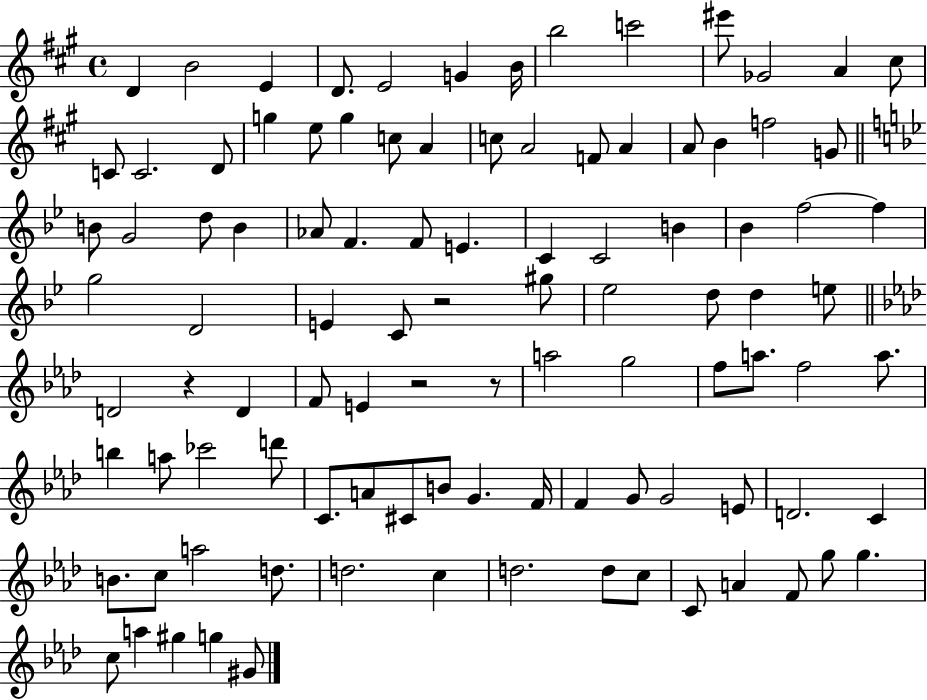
X:1
T:
M:C
L:1/8
K:A
D2 B4 E2 | D3/2 E4 =G2 B/2 | b4 =c'4 | ^e' _G4 A2 c |
=C =C6 D | =g2 e =g2 =c A2 | =c A4 =F A2 | A B2 =f4 =G ||
K:Bb
=B G4 d =B2 | _A F3 F =E3 | C2 C4 =B2 | B2 f4- f2 |
g4 D4 | =E2 C z4 ^g | e4 d d2 =e ||
K:Ab
=D4 z2 =D2 | F =E2 z4 z | =a4 g4 | f =a3/2 f4 =a3/2 |
=b2 =a _c'4 =d' | C3/2 =A ^C =B G3 F/2 | F2 G G4 =E | =D6 C2 |
=B3/2 c =a4 =d3/2 | =d6 c2 | =d6 =d c | C =A2 F g g3 |
c =a2 ^g2 =g2 ^G |]